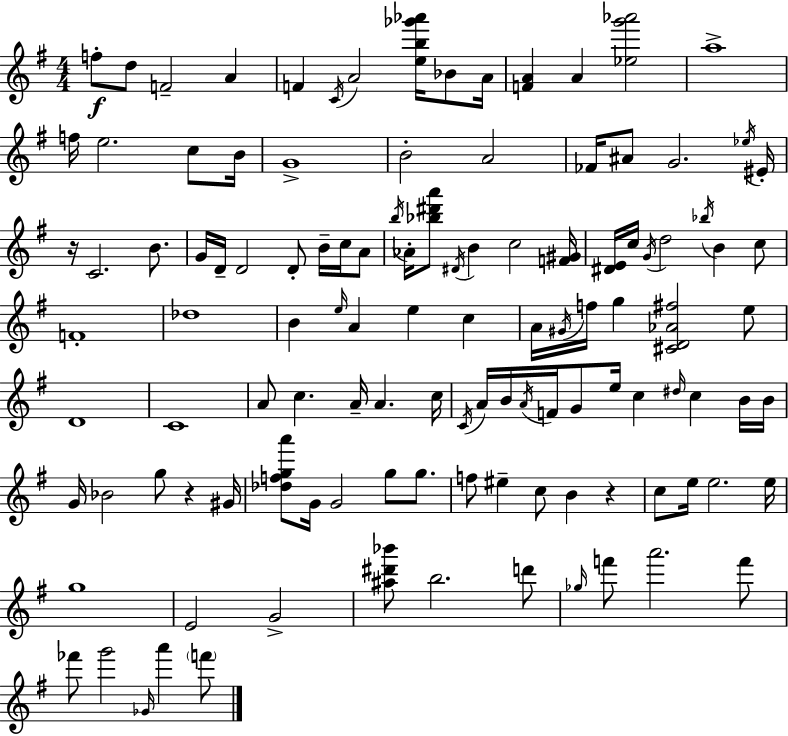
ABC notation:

X:1
T:
M:4/4
L:1/8
K:Em
!f!.=f d !tenuto!=F4 A2 | =F2 {/C/2} A4 [eb_g'_a']/2 _B =A/2 | [=FA]2 A2 [_eg'_a']4 | !accent!a8 |
=f/2 e6 c B/2 | !accent!G8 | .B4 A4 | _F/2 ^A G6 {/_e/2} .^E/2 |
z/2 C6 B3/2 | G/2 !tenuto!D/2 D4 .D !tenuto!B/2 c/2 A | {/b/2} ._A/2 [_b^d'=a'] {/^D/2} =B2 c4 [=F^G]/2 | [^DE]/2 c/2 {/G/2} =d4 {/_b/2} =B2 c |
.=F8 | _d8 | B2 {e/2} A2 e2 c2 | A/2 {/^G/2} =f/2 =g2 [^CD_A^f]4 e |
D8 | C8 | A c3 !tenuto!A/2 A3 c/2 | {/C/2} A/2 B/2 {/A/2} =F/2 G e/2 c2 {^d/2} c2 B/2 B/2 |
G/2 _B4 g z2 ^G/2 | [_d=fga'] G/2 G4 g g3/2 | =f !tenuto!^e2 c B2 z2 | c e/2 e6 e/2 |
g8 | E4 !accent!G4 | [^a^d'_b'] =b6 =d' | {_g/2} =f' a'6 =f' |
_f' g'4 {_G/2} a'2 =f' |]